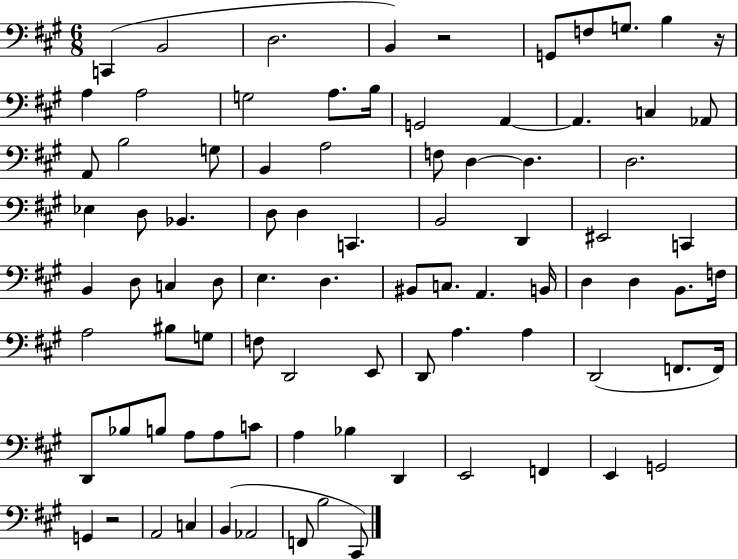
X:1
T:
M:6/8
L:1/8
K:A clef=bass
(=C,,2 B,,4 | D,6 | B,,2) z4 | =G,, =F, =G,3/2 B,2 z/2 |
A,2 A,4 | =G,4 A,3/2 B,/2 | =G,,4 A,,2- | A,,3 =C,2 _A,, |
A,, B,4 =G, | B,,2 A,4 | =F, D,2- D,3 | D,6 |
_E,2 D, _B,,3 | D, D,2 =C,,3 | B,,4 D,,2 | ^E,,4 =C,,2 |
B,,2 D, =C,2 D, | E,3 D,3 | ^B,, =C,3/2 A,,3 =B,,/2 | D,2 D,2 B,,3/2 =F,/2 |
A,4 ^B, =G, | =F, D,,4 E,, | D,, A,3 A,2 | (D,,4 =F,,3/2 =F,,/2) |
D,, _B, =B, A, A, =C | A,2 _B,2 D,,2 | E,,4 =F,,2 | E,,2 =G,,4 |
=G,,2 z4 | A,,4 =C,2 | (B,,2 _A,,4 | =F,, B,4 C,,) |]